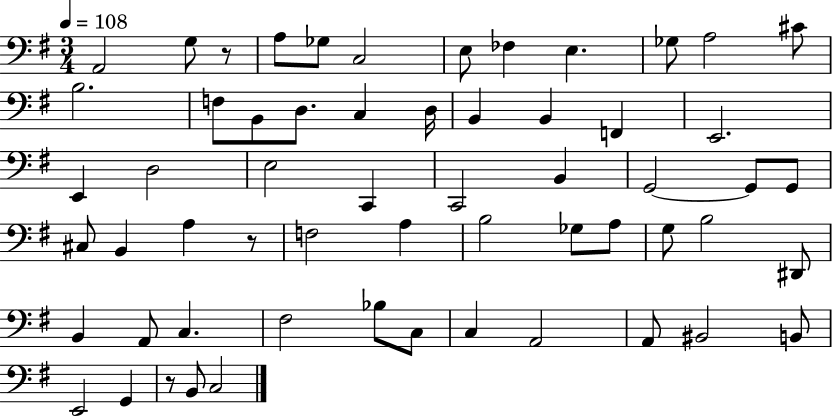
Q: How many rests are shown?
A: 3